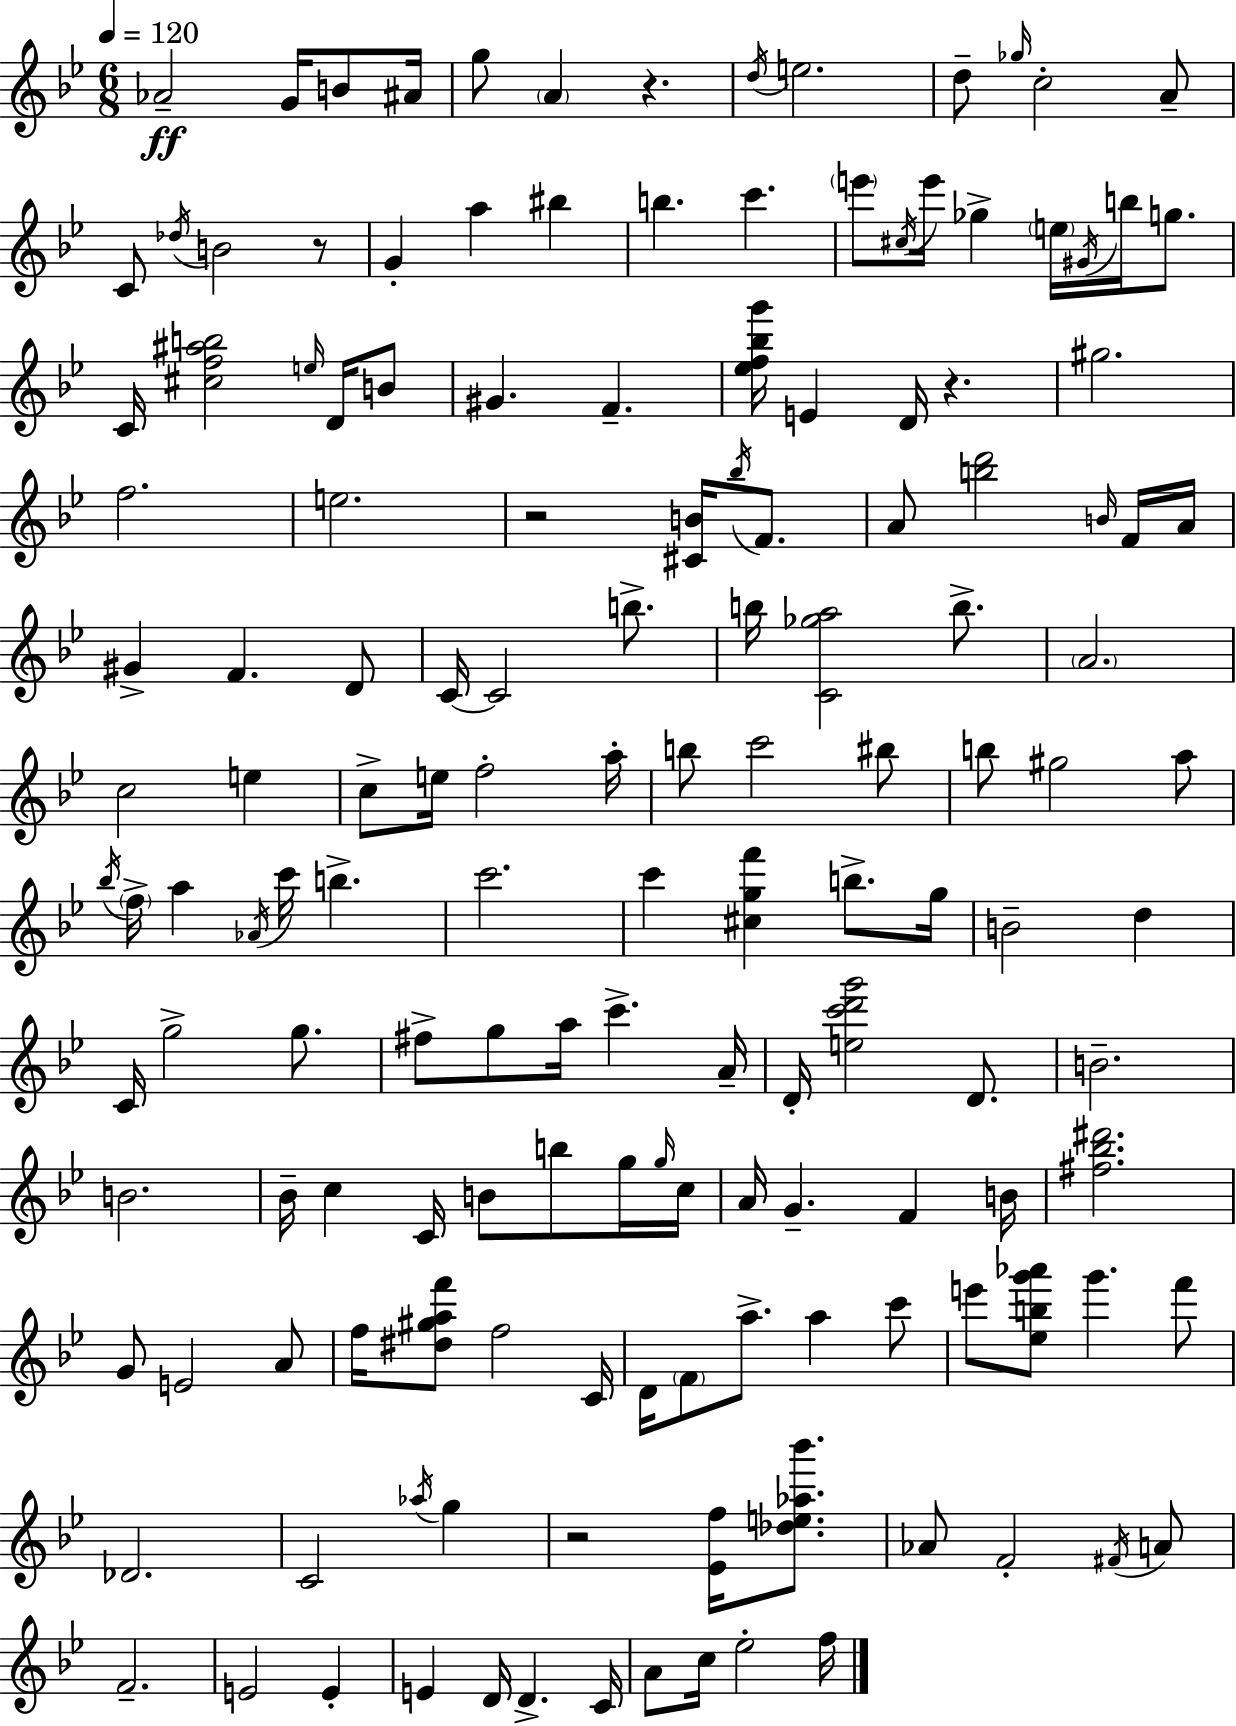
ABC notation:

X:1
T:
M:6/8
L:1/8
Q:1/4=120
K:Bb
!ff!!tenuto!_A4 G/2 =B ^A/2 | g A2 z3 | {/d/2} =e6 | !tenuto!d {_g/2} .c4 !tenuto!A |
C {/_d/2} =B4 z | .G2 a2 ^b2 | =b3 c'3 | =e' {/^c/2} =e'/2 !accent!_g2 =e/2 {/^G/2} =b/2 =g3/2 |
C/2 [^cf^a=b]4 {=e/2} D/2 =B | ^G3 !tenuto!F3 | [efbg']/2 =E2 D/2 z3 | ^g6 |
f6 | =e6 | z4 [^C=B]/2 {/_b/2} F3/2 | A [=bd']4 {=B/2} F/2 A/2 |
!accent!^G2 F3 D | C/2- C4 !accent!=b3/2 | =b/2 [C_ga]4 !accent!=b3/2 | A6 |
c4 =e2 | !accent!c =e/2 .f4 .a/2 | =b c'4 ^b | =b ^g4 a |
{/b/2} !accent!f/2 a2 {/_A/2} c'/2 !accent!=b3 | c'6 | c'2 [^cgf']2 !accent!=b3/2 g/2 | !tenuto!=B4 d2 |
C/2 !accent!g4 g3/2 | !accent!^f g a/2 !accent!c'3 !tenuto!A/2 | .D/2 [=ec'd'g']4 D3/2 | !tenuto!=B6 |
=B6 | !tenuto!B/2 c2 C/2 =B =b g/2 {g/2} c/2 | A/2 !tenuto!G3 F2 =B/2 | [^fb^d']6 |
G =E4 A | f/2 [^d^gaf'] f4 C/2 | D/2 F !accent!a3/2 a2 c' | =e' [_e=bg'_a'] g'3 f' |
_D6 | C4 {/_a/2} g2 | z4 [Ef]/2 [_d=e_ab']3/2 | _A .F4 {/^F/2} =A |
!tenuto!F6 | =E4 .=E2 | =E2 D/2 !accent!D3 C/2 | A c/2 .e4 f/2 |]